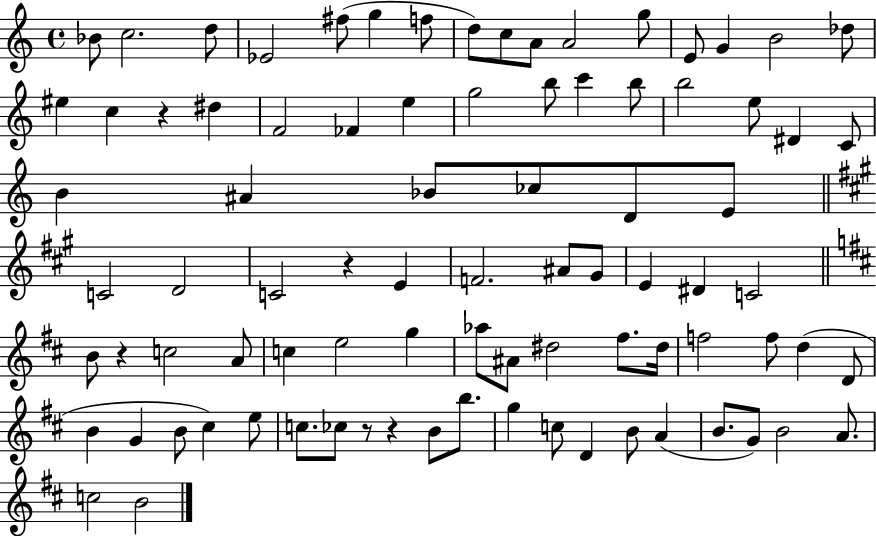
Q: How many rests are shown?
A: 5